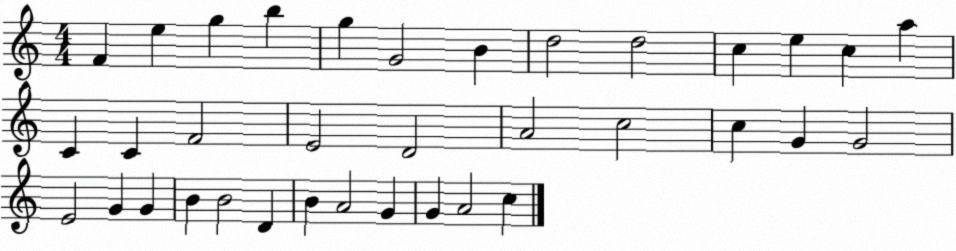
X:1
T:
M:4/4
L:1/8
K:C
F2 e2 g2 b2 | g2 G4 B2 | d4 d4 | c2 e2 c2 a2 |
C2 C2 F4 | E4 D4 | A4 c4 | c2 G2 G4 |
E4 G2 G2 | B2 B4 D2 | B2 A4 G2 | G2 A4 c2 |]